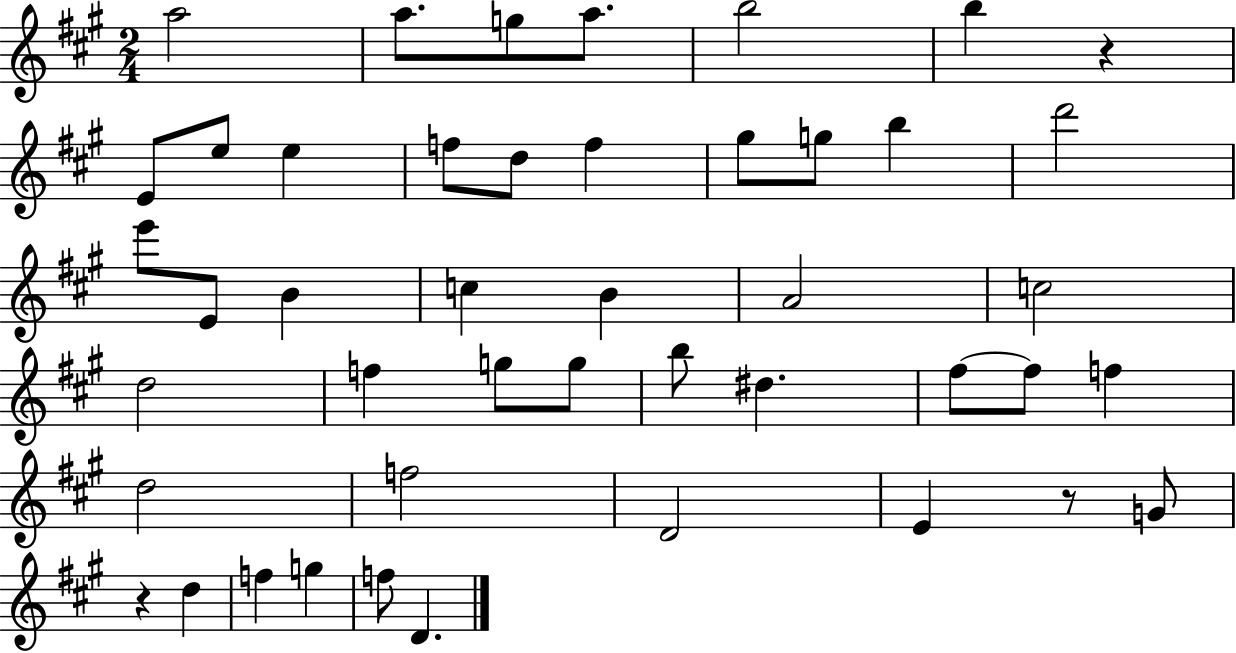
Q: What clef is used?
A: treble